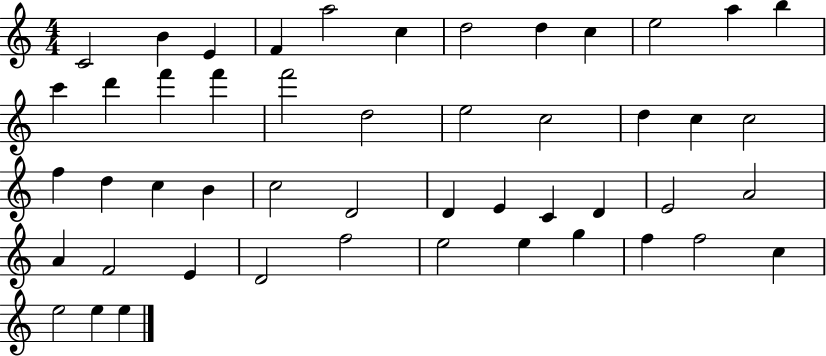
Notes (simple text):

C4/h B4/q E4/q F4/q A5/h C5/q D5/h D5/q C5/q E5/h A5/q B5/q C6/q D6/q F6/q F6/q F6/h D5/h E5/h C5/h D5/q C5/q C5/h F5/q D5/q C5/q B4/q C5/h D4/h D4/q E4/q C4/q D4/q E4/h A4/h A4/q F4/h E4/q D4/h F5/h E5/h E5/q G5/q F5/q F5/h C5/q E5/h E5/q E5/q